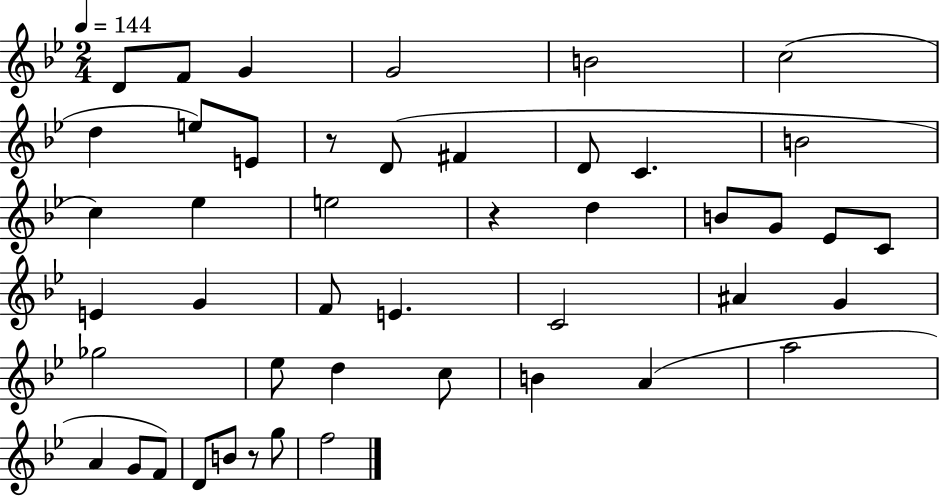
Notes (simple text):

D4/e F4/e G4/q G4/h B4/h C5/h D5/q E5/e E4/e R/e D4/e F#4/q D4/e C4/q. B4/h C5/q Eb5/q E5/h R/q D5/q B4/e G4/e Eb4/e C4/e E4/q G4/q F4/e E4/q. C4/h A#4/q G4/q Gb5/h Eb5/e D5/q C5/e B4/q A4/q A5/h A4/q G4/e F4/e D4/e B4/e R/e G5/e F5/h